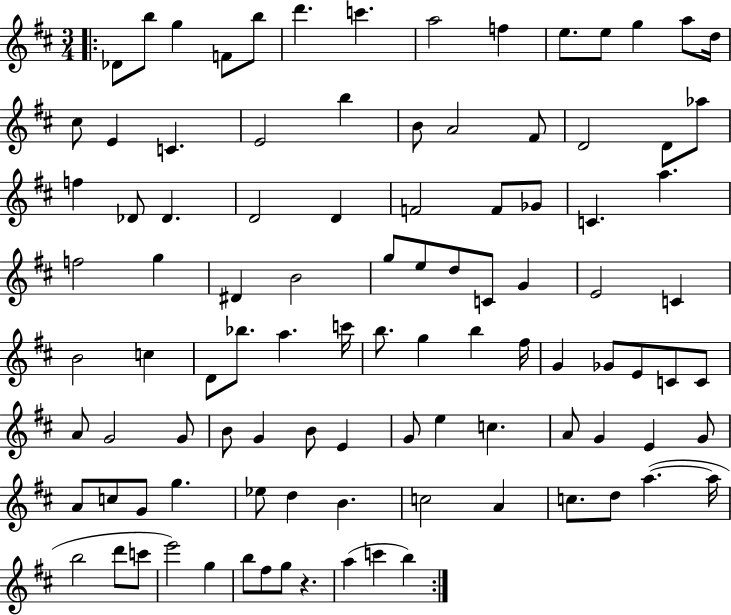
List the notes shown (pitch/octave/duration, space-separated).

Db4/e B5/e G5/q F4/e B5/e D6/q. C6/q. A5/h F5/q E5/e. E5/e G5/q A5/e D5/s C#5/e E4/q C4/q. E4/h B5/q B4/e A4/h F#4/e D4/h D4/e Ab5/e F5/q Db4/e Db4/q. D4/h D4/q F4/h F4/e Gb4/e C4/q. A5/q. F5/h G5/q D#4/q B4/h G5/e E5/e D5/e C4/e G4/q E4/h C4/q B4/h C5/q D4/e Bb5/e. A5/q. C6/s B5/e. G5/q B5/q F#5/s G4/q Gb4/e E4/e C4/e C4/e A4/e G4/h G4/e B4/e G4/q B4/e E4/q G4/e E5/q C5/q. A4/e G4/q E4/q G4/e A4/e C5/e G4/e G5/q. Eb5/e D5/q B4/q. C5/h A4/q C5/e. D5/e A5/q. A5/s B5/h D6/e C6/e E6/h G5/q B5/e F#5/e G5/e R/q. A5/q C6/q B5/q